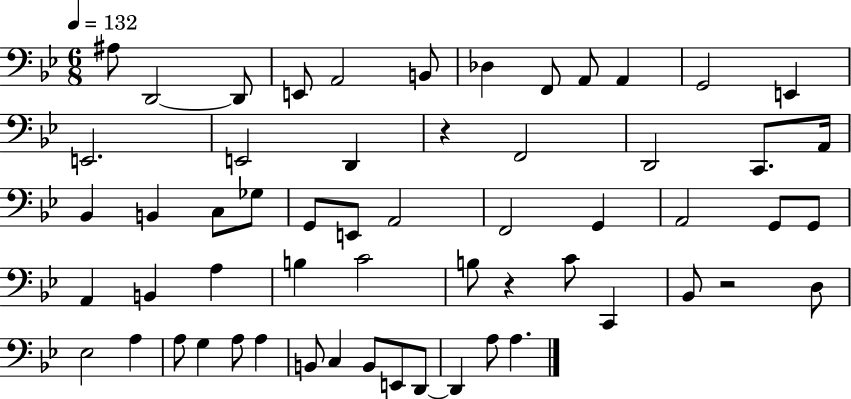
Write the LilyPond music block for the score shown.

{
  \clef bass
  \numericTimeSignature
  \time 6/8
  \key bes \major
  \tempo 4 = 132
  ais8 d,2~ d,8 | e,8 a,2 b,8 | des4 f,8 a,8 a,4 | g,2 e,4 | \break e,2. | e,2 d,4 | r4 f,2 | d,2 c,8. a,16 | \break bes,4 b,4 c8 ges8 | g,8 e,8 a,2 | f,2 g,4 | a,2 g,8 g,8 | \break a,4 b,4 a4 | b4 c'2 | b8 r4 c'8 c,4 | bes,8 r2 d8 | \break ees2 a4 | a8 g4 a8 a4 | b,8 c4 b,8 e,8 d,8~ | d,4 a8 a4. | \break \bar "|."
}